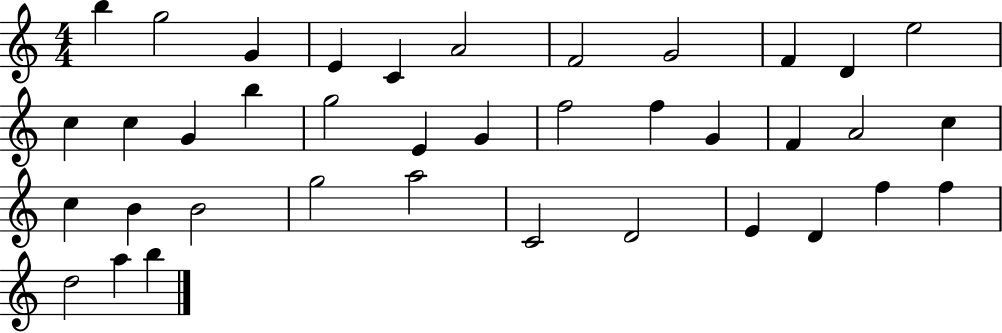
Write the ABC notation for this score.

X:1
T:
M:4/4
L:1/8
K:C
b2 g4 G2 | E2 C2 A4 | F4 G4 | F2 D2 e4 |
c2 c2 G2 b2 | g4 E2 G2 | f4 f2 G2 | F2 A4 c2 |
c2 B2 B4 | g4 a4 | C4 D4 | E2 D2 f2 f2 |
d4 a2 b2 |]